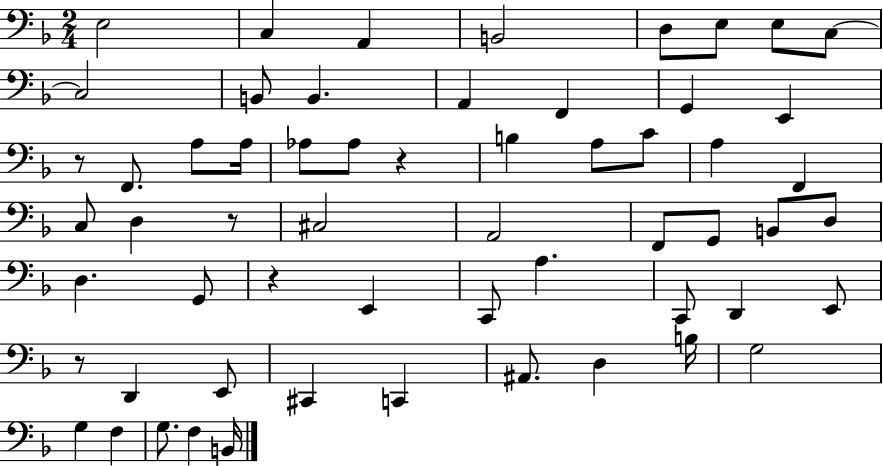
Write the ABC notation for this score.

X:1
T:
M:2/4
L:1/8
K:F clef=bass
E,4 | C,2 A,,2 | =B,,4 | D, E, E, C,- |
C,4 | =B,, =B,,3 | A,,2 F,,2 | G,,2 E,,2 |
z F,,3/2 A, A,/2 | _A, _A, z2 | =B,2 A, C | A,2 F,,2 |
C, D,2 z | ^C,4 | A,,4 | F,, G,, =B,, D, |
D,3 G,, | z2 E,,2 | C,, A,3 | C,, D,,2 E,, |
z D,,2 E,, | ^C,,2 =C,,2 | ^A,,3/2 D,2 =B,/2 | G,4 |
G,2 F,2 | G,3/2 F,2 =B,,/2 |]